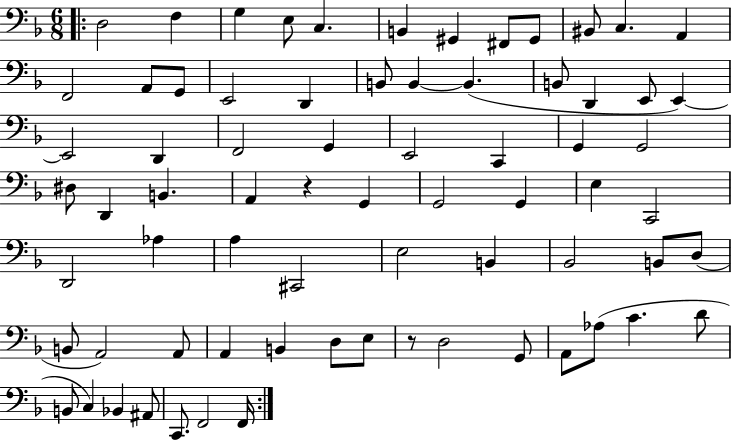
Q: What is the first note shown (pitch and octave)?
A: D3